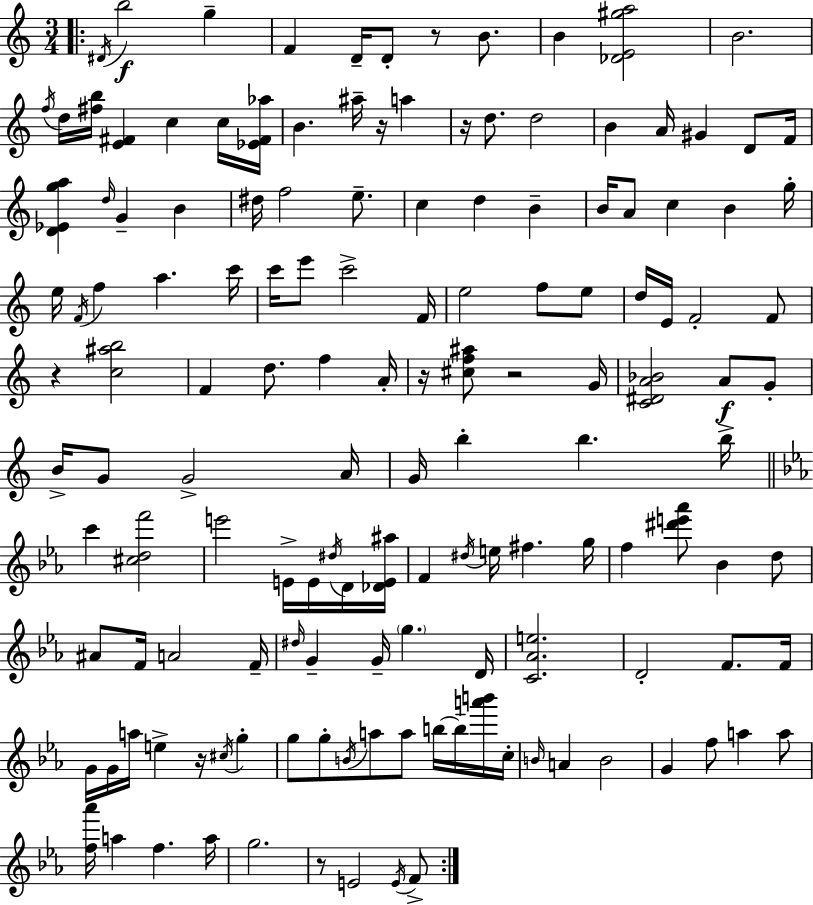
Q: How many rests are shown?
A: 8